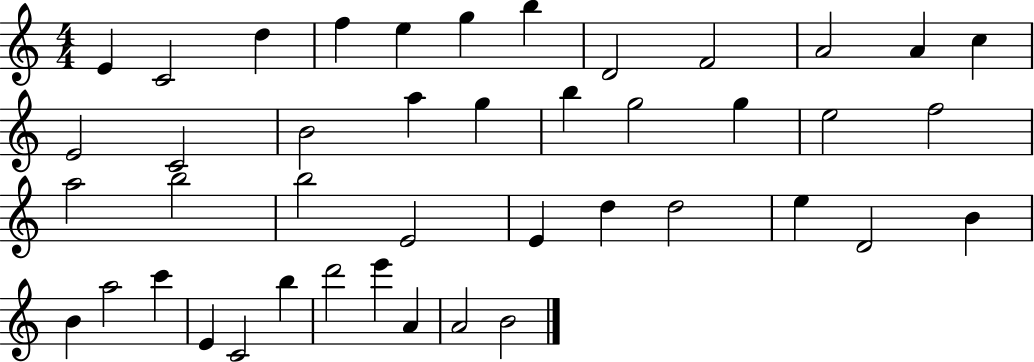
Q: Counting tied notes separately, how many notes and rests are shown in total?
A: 43